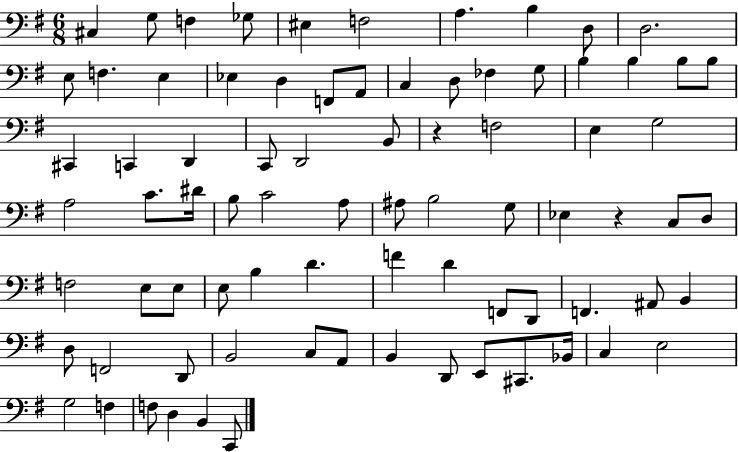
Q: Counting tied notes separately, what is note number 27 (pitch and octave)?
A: C2